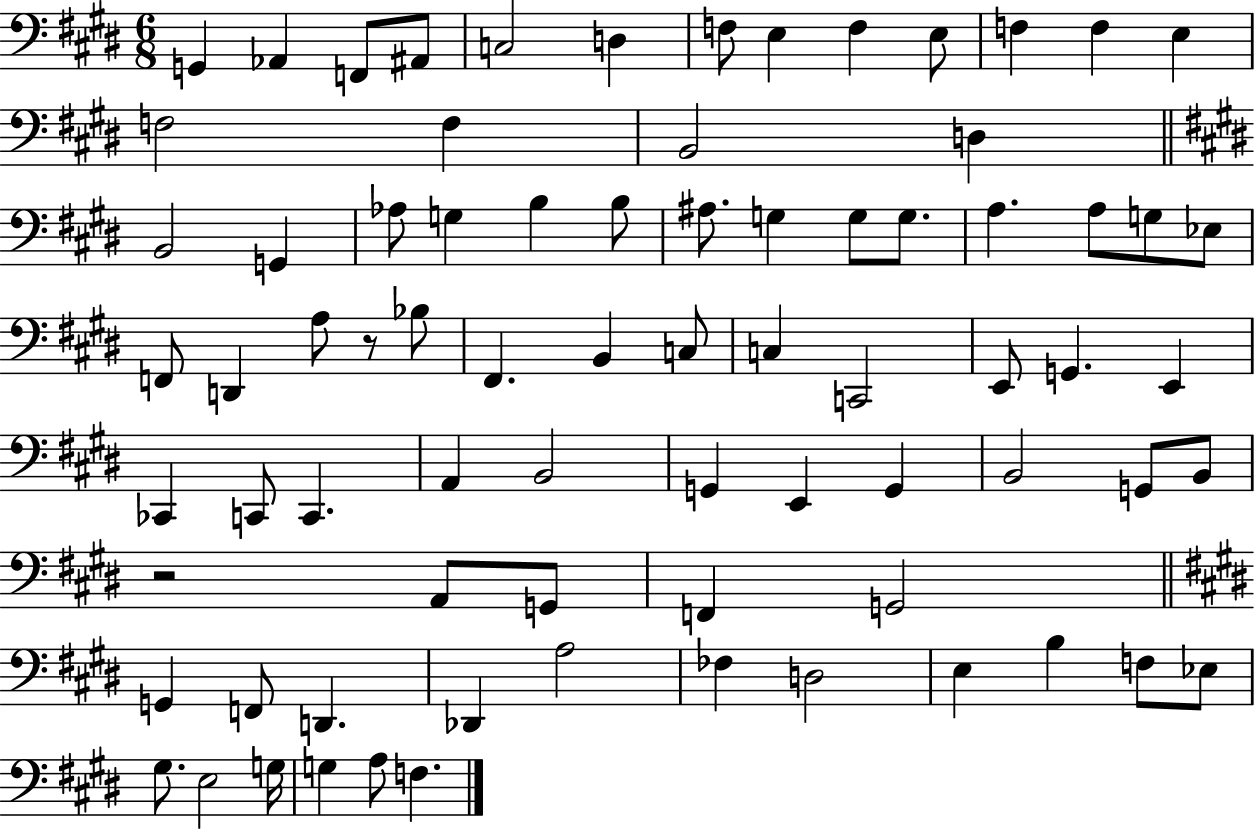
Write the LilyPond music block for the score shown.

{
  \clef bass
  \numericTimeSignature
  \time 6/8
  \key e \major
  g,4 aes,4 f,8 ais,8 | c2 d4 | f8 e4 f4 e8 | f4 f4 e4 | \break f2 f4 | b,2 d4 | \bar "||" \break \key e \major b,2 g,4 | aes8 g4 b4 b8 | ais8. g4 g8 g8. | a4. a8 g8 ees8 | \break f,8 d,4 a8 r8 bes8 | fis,4. b,4 c8 | c4 c,2 | e,8 g,4. e,4 | \break ces,4 c,8 c,4. | a,4 b,2 | g,4 e,4 g,4 | b,2 g,8 b,8 | \break r2 a,8 g,8 | f,4 g,2 | \bar "||" \break \key e \major g,4 f,8 d,4. | des,4 a2 | fes4 d2 | e4 b4 f8 ees8 | \break gis8. e2 g16 | g4 a8 f4. | \bar "|."
}